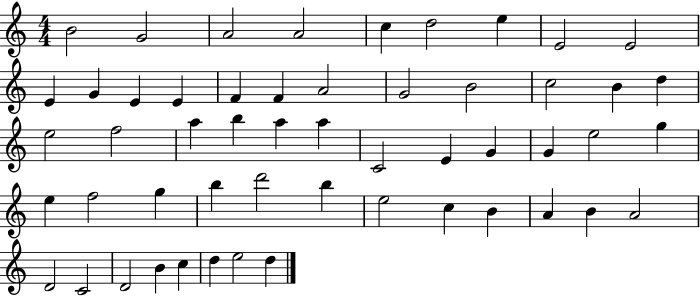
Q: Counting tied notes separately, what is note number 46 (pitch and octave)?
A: D4